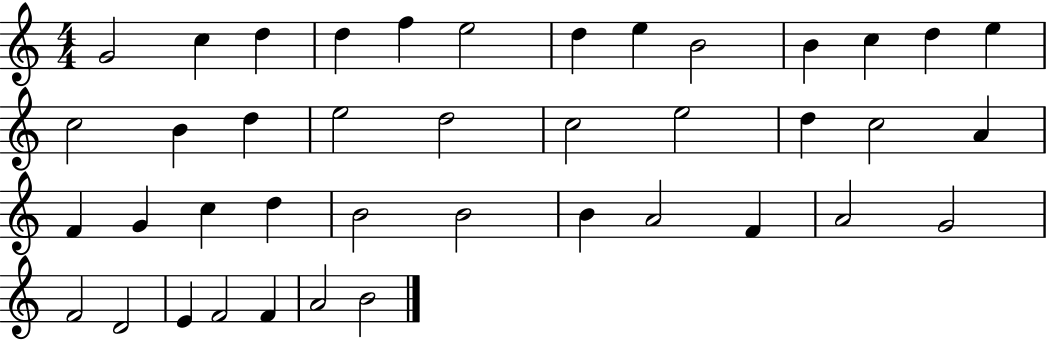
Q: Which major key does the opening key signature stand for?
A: C major